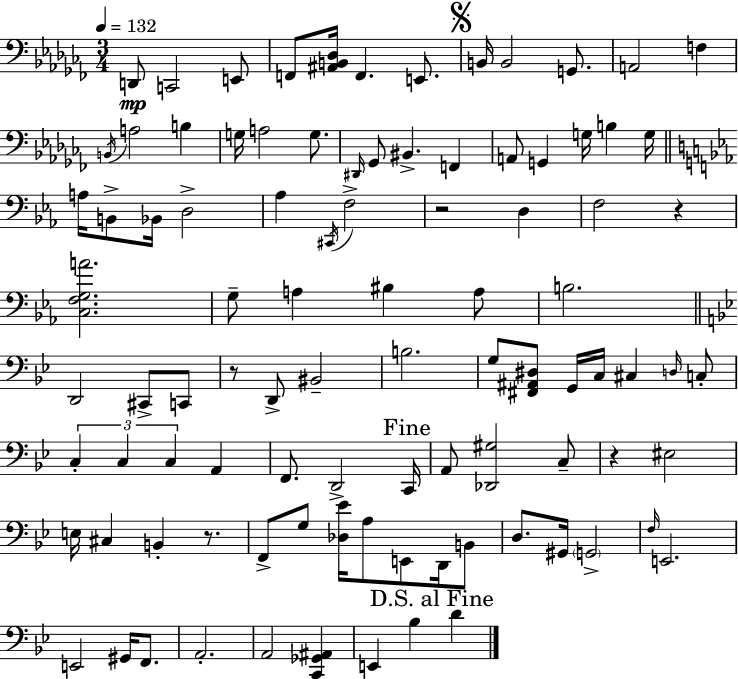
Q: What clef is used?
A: bass